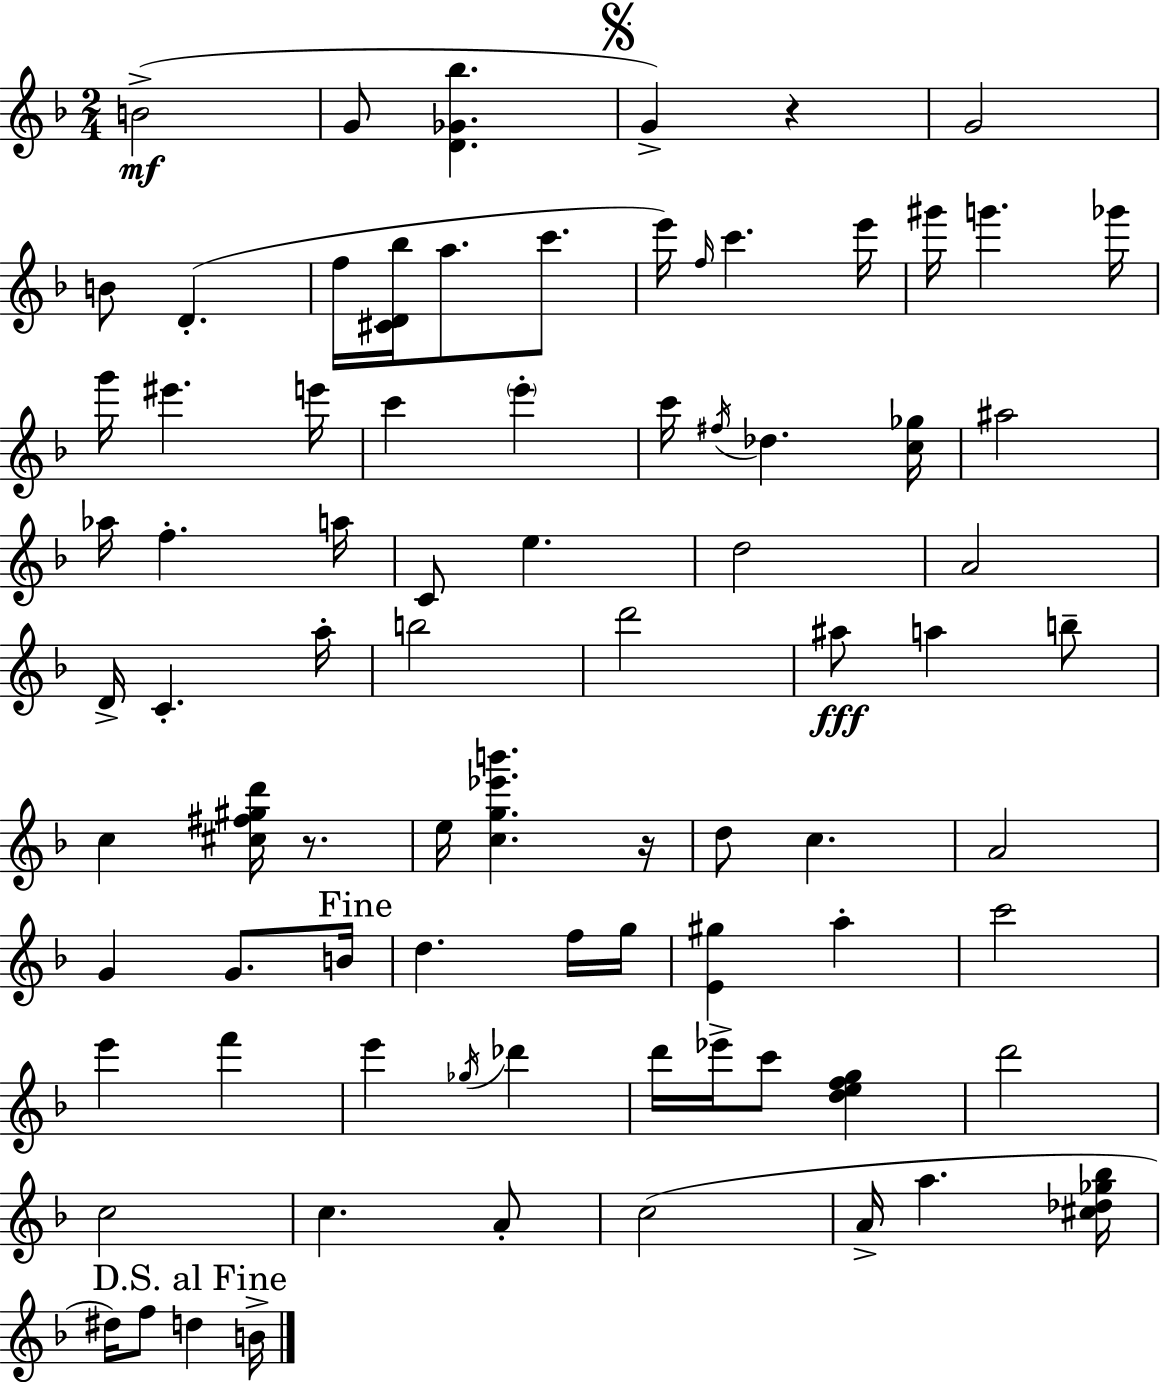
{
  \clef treble
  \numericTimeSignature
  \time 2/4
  \key d \minor
  b'2->(\mf | g'8 <d' ges' bes''>4. | \mark \markup { \musicglyph "scripts.segno" } g'4->) r4 | g'2 | \break b'8 d'4.-.( | f''16 <cis' d' bes''>16 a''8. c'''8. | e'''16) \grace { f''16 } c'''4. e'''16 | gis'''16 g'''4. ges'''16 | \break g'''16 eis'''4. e'''16 | c'''4 \parenthesize e'''4-. | c'''16 \acciaccatura { fis''16 } des''4. <c'' ges''>16 | ais''2 | \break aes''16 f''4.-. a''16 | c'8 e''4. | d''2 | a'2 | \break d'16-> c'4.-. a''16-. | b''2 | d'''2 | ais''8\fff a''4 b''8-- | \break c''4 <cis'' fis'' gis'' d'''>16 r8. | e''16 <c'' g'' ees''' b'''>4. r16 | d''8 c''4. | a'2 | \break g'4 g'8. b'16 | \once \override Score.RehearsalMark.break-visibility = #begin-of-line-invisible \once \override Score.RehearsalMark.self-alignment-X = #RIGHT \mark "Fine" d''4. f''16 g''16 | <e' gis''>4 a''4-. | c'''2 | \break e'''4 f'''4 | e'''4 \acciaccatura { ges''16 } des'''4 | d'''16 ees'''16-> c'''8 <d'' e'' f'' g''>4 | d'''2 | \break c''2 | c''4. a'8-. | c''2( | a'16-> a''4. <cis'' des'' ges'' bes''>16 | \break dis''16) f''8 d''4 b'16-> | \once \override Score.RehearsalMark.break-visibility = #begin-of-line-invisible \once \override Score.RehearsalMark.self-alignment-X = #RIGHT \mark "D.S. al Fine" \bar "|."
}